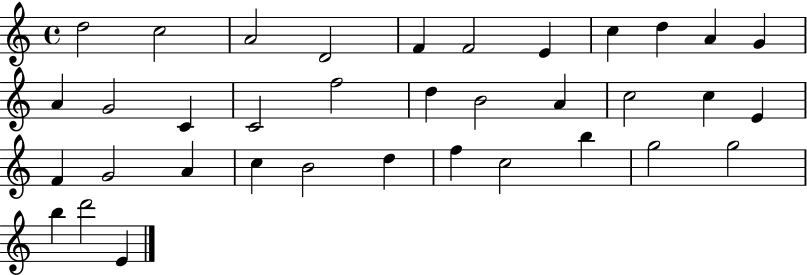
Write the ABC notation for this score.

X:1
T:
M:C
L:1/8
K:C
d4 c4 | A4 D4 | F2 F4 E2 | c2 d2 A2 G2 |
A2 G4 C2 | C4 f4 | d2 B4 A2 | c4 c2 E2 |
F2 G4 A2 | c2 B4 d2 | f2 c4 b2 | g4 g4 |
b2 d'4 E2 |]